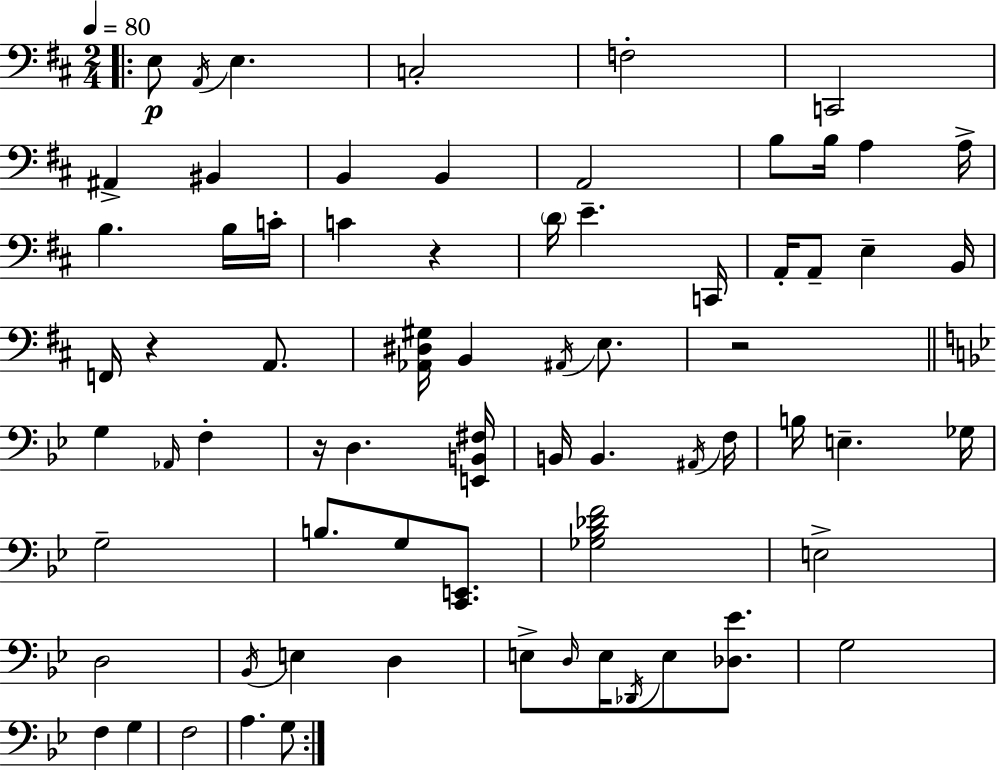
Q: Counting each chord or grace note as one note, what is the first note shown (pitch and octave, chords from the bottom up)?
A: E3